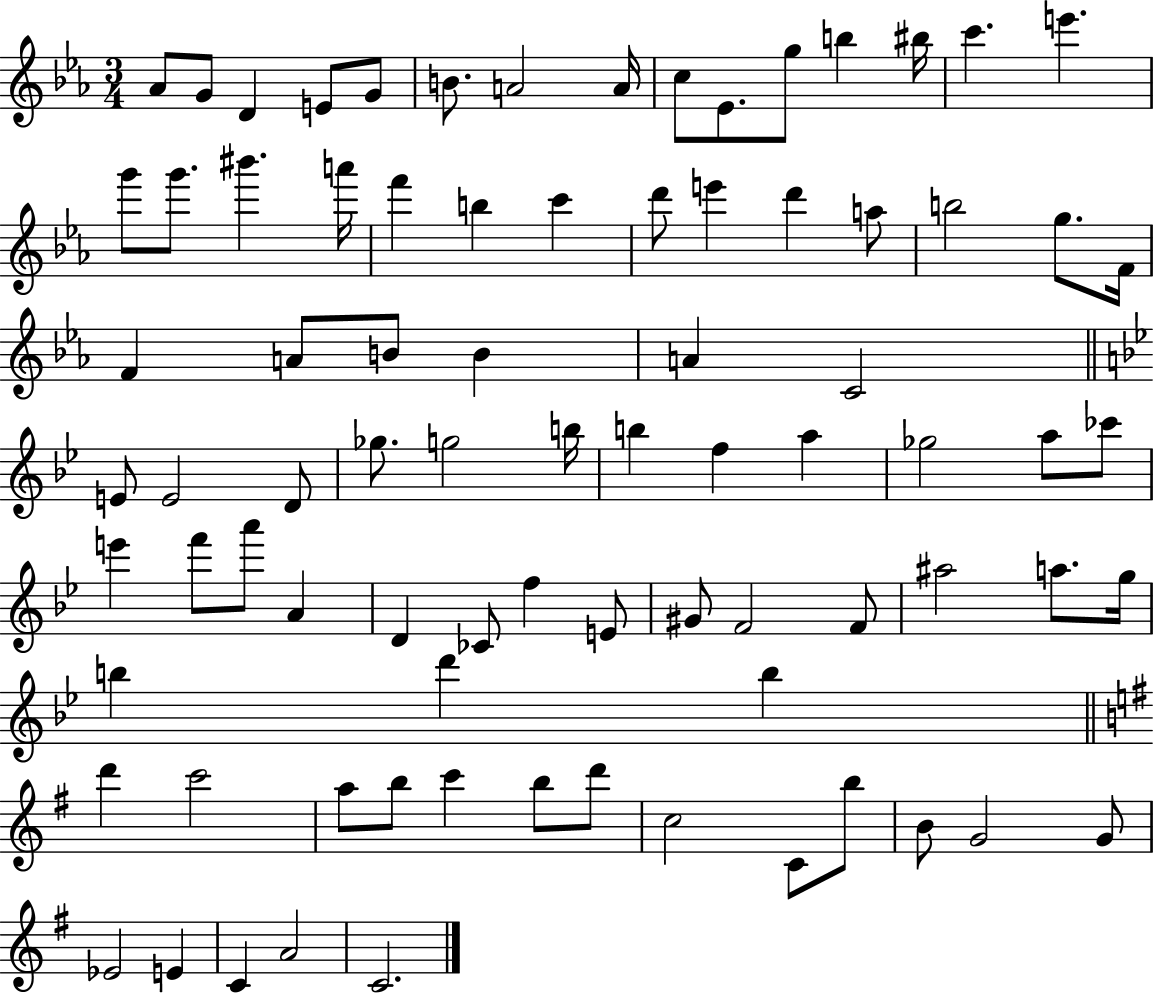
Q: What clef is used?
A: treble